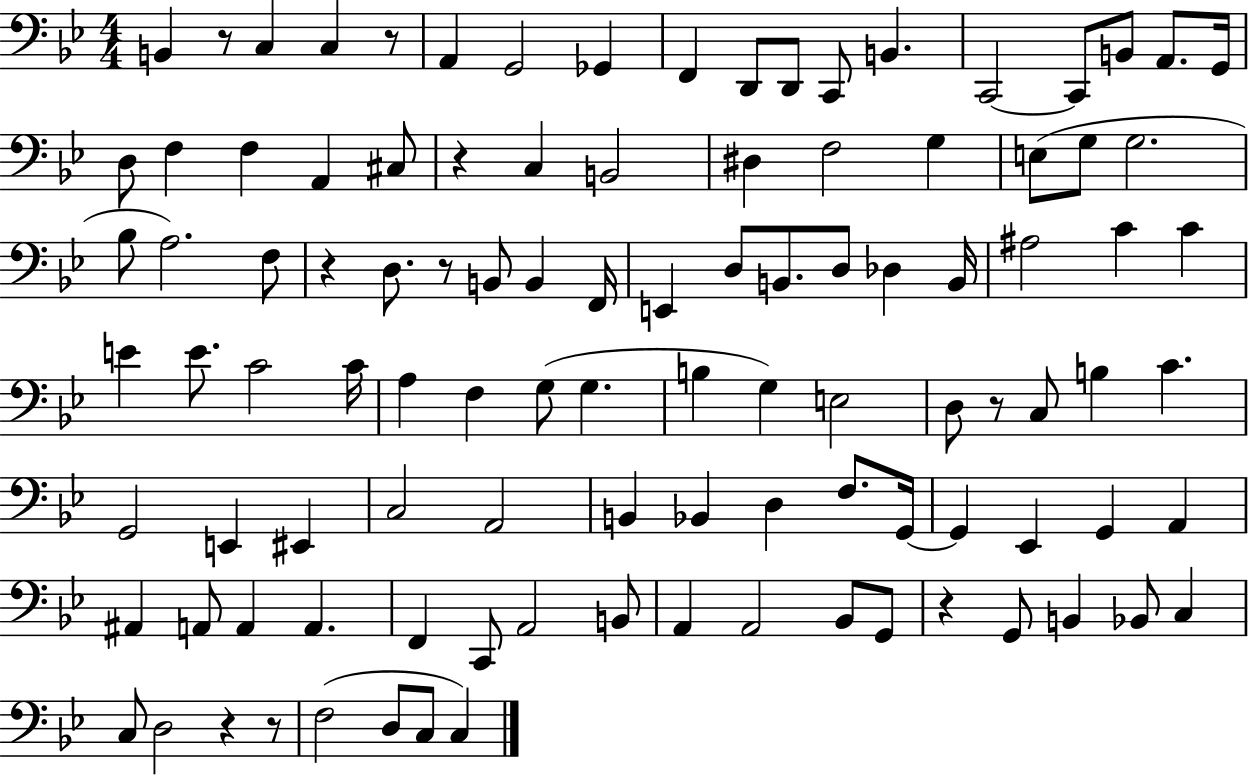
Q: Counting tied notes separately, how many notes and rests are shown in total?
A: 105